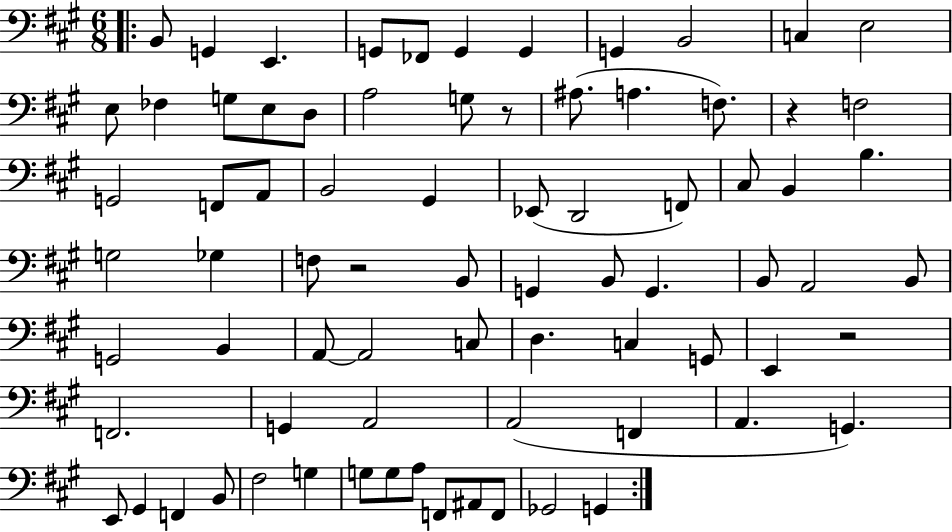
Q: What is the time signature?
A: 6/8